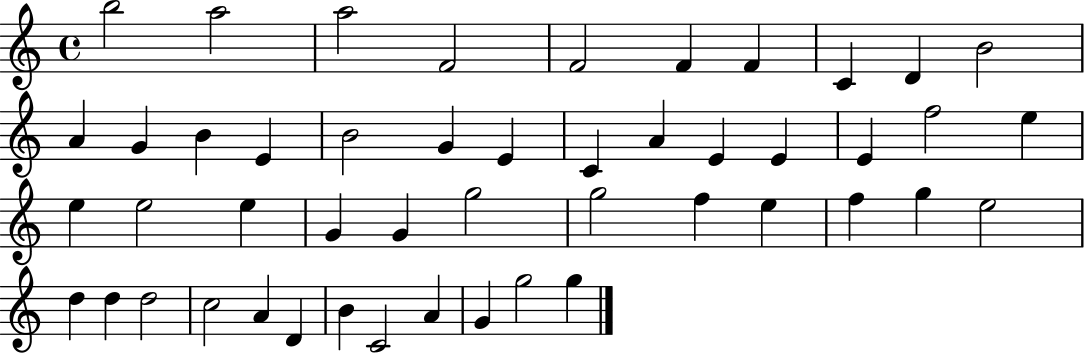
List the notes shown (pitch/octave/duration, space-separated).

B5/h A5/h A5/h F4/h F4/h F4/q F4/q C4/q D4/q B4/h A4/q G4/q B4/q E4/q B4/h G4/q E4/q C4/q A4/q E4/q E4/q E4/q F5/h E5/q E5/q E5/h E5/q G4/q G4/q G5/h G5/h F5/q E5/q F5/q G5/q E5/h D5/q D5/q D5/h C5/h A4/q D4/q B4/q C4/h A4/q G4/q G5/h G5/q